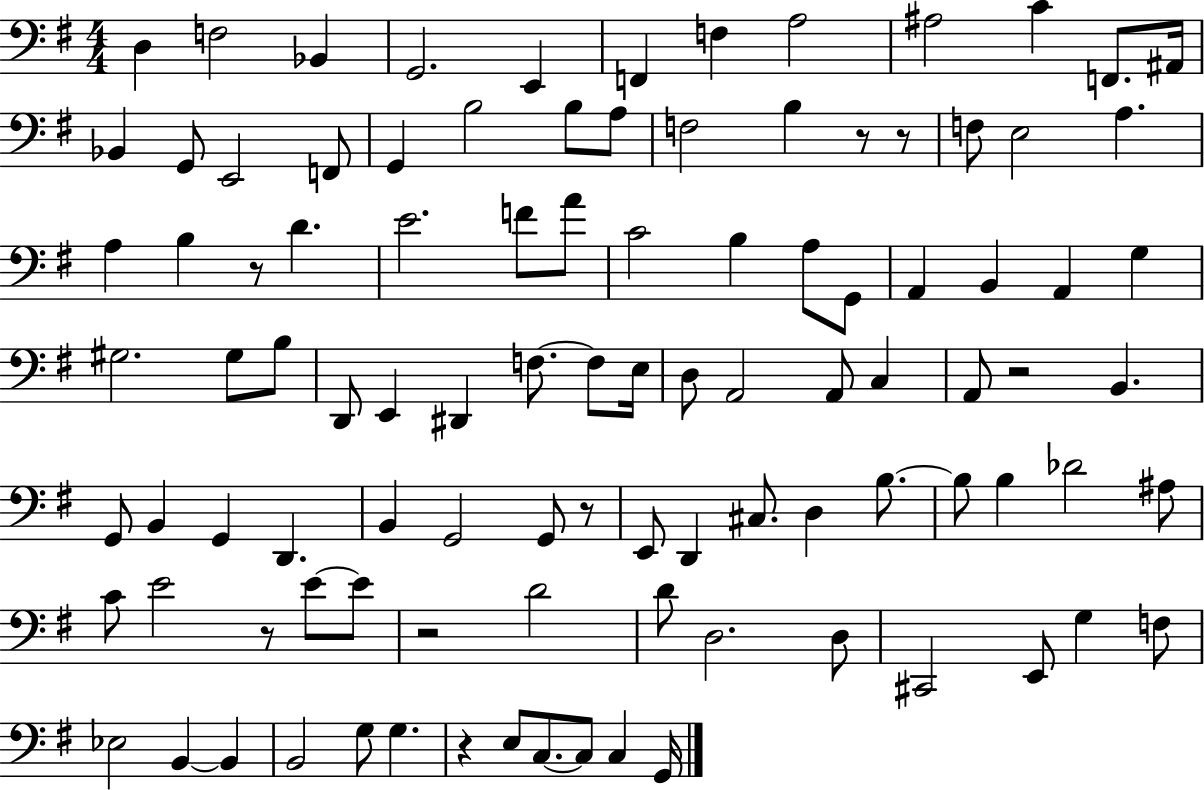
D3/q F3/h Bb2/q G2/h. E2/q F2/q F3/q A3/h A#3/h C4/q F2/e. A#2/s Bb2/q G2/e E2/h F2/e G2/q B3/h B3/e A3/e F3/h B3/q R/e R/e F3/e E3/h A3/q. A3/q B3/q R/e D4/q. E4/h. F4/e A4/e C4/h B3/q A3/e G2/e A2/q B2/q A2/q G3/q G#3/h. G#3/e B3/e D2/e E2/q D#2/q F3/e. F3/e E3/s D3/e A2/h A2/e C3/q A2/e R/h B2/q. G2/e B2/q G2/q D2/q. B2/q G2/h G2/e R/e E2/e D2/q C#3/e. D3/q B3/e. B3/e B3/q Db4/h A#3/e C4/e E4/h R/e E4/e E4/e R/h D4/h D4/e D3/h. D3/e C#2/h E2/e G3/q F3/e Eb3/h B2/q B2/q B2/h G3/e G3/q. R/q E3/e C3/e. C3/e C3/q G2/s